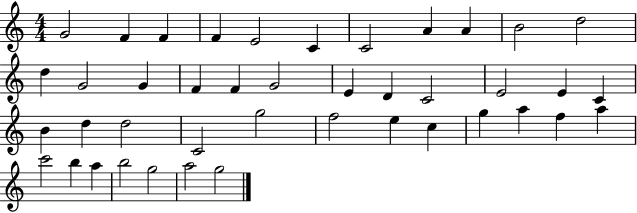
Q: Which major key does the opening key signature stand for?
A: C major